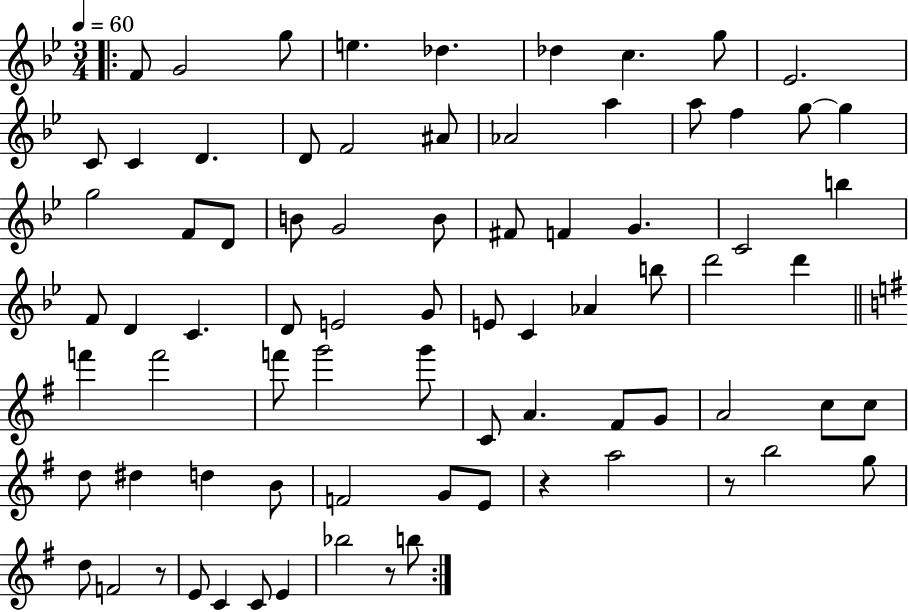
{
  \clef treble
  \numericTimeSignature
  \time 3/4
  \key bes \major
  \tempo 4 = 60
  \repeat volta 2 { \bar ".|:" f'8 g'2 g''8 | e''4. des''4. | des''4 c''4. g''8 | ees'2. | \break c'8 c'4 d'4. | d'8 f'2 ais'8 | aes'2 a''4 | a''8 f''4 g''8~ g''4 | \break g''2 f'8 d'8 | b'8 g'2 b'8 | fis'8 f'4 g'4. | c'2 b''4 | \break f'8 d'4 c'4. | d'8 e'2 g'8 | e'8 c'4 aes'4 b''8 | d'''2 d'''4 | \break \bar "||" \break \key g \major f'''4 f'''2 | f'''8 g'''2 g'''8 | c'8 a'4. fis'8 g'8 | a'2 c''8 c''8 | \break d''8 dis''4 d''4 b'8 | f'2 g'8 e'8 | r4 a''2 | r8 b''2 g''8 | \break d''8 f'2 r8 | e'8 c'4 c'8 e'4 | bes''2 r8 b''8 | }
}